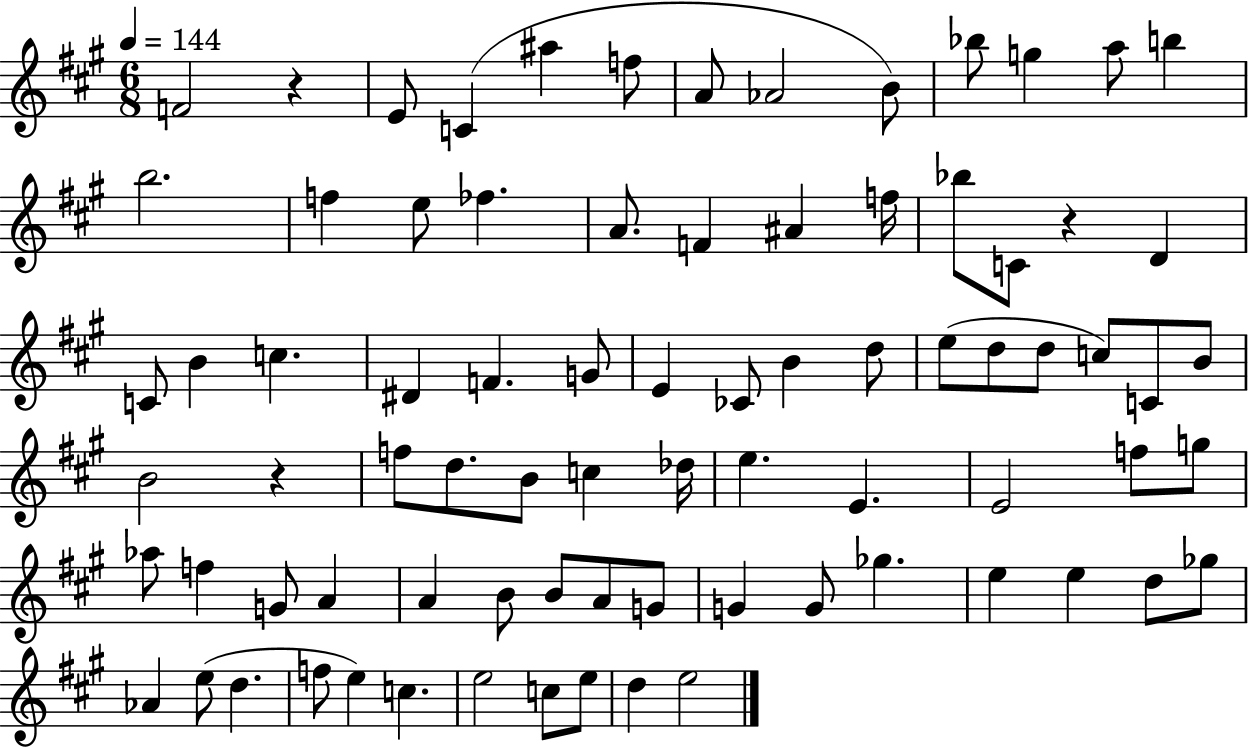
X:1
T:
M:6/8
L:1/8
Q:1/4=144
K:A
=F4 z2 | E (=C2 ^a2 =f | A _A4 B) | _b =g2 a =b2 |
b6 | =f2 e _f3 | A3/2 =F2 ^A2 =f/2 | _b =C z2 D2 |
=C B2 =c3 | ^D2 =F3 =G | E2 _C B2 d | (e d d =c) =C B |
B4 z2 | =f d3/2 B =c2 _d/2 | e3 E3 | E4 =f =g |
_a =f2 =G =A2 | A2 B B A =G | =G2 =G _g3 | e2 e2 d _g |
_A2 (e d3 | =f e2) =c3 | e4 =c e | d2 e4 |]